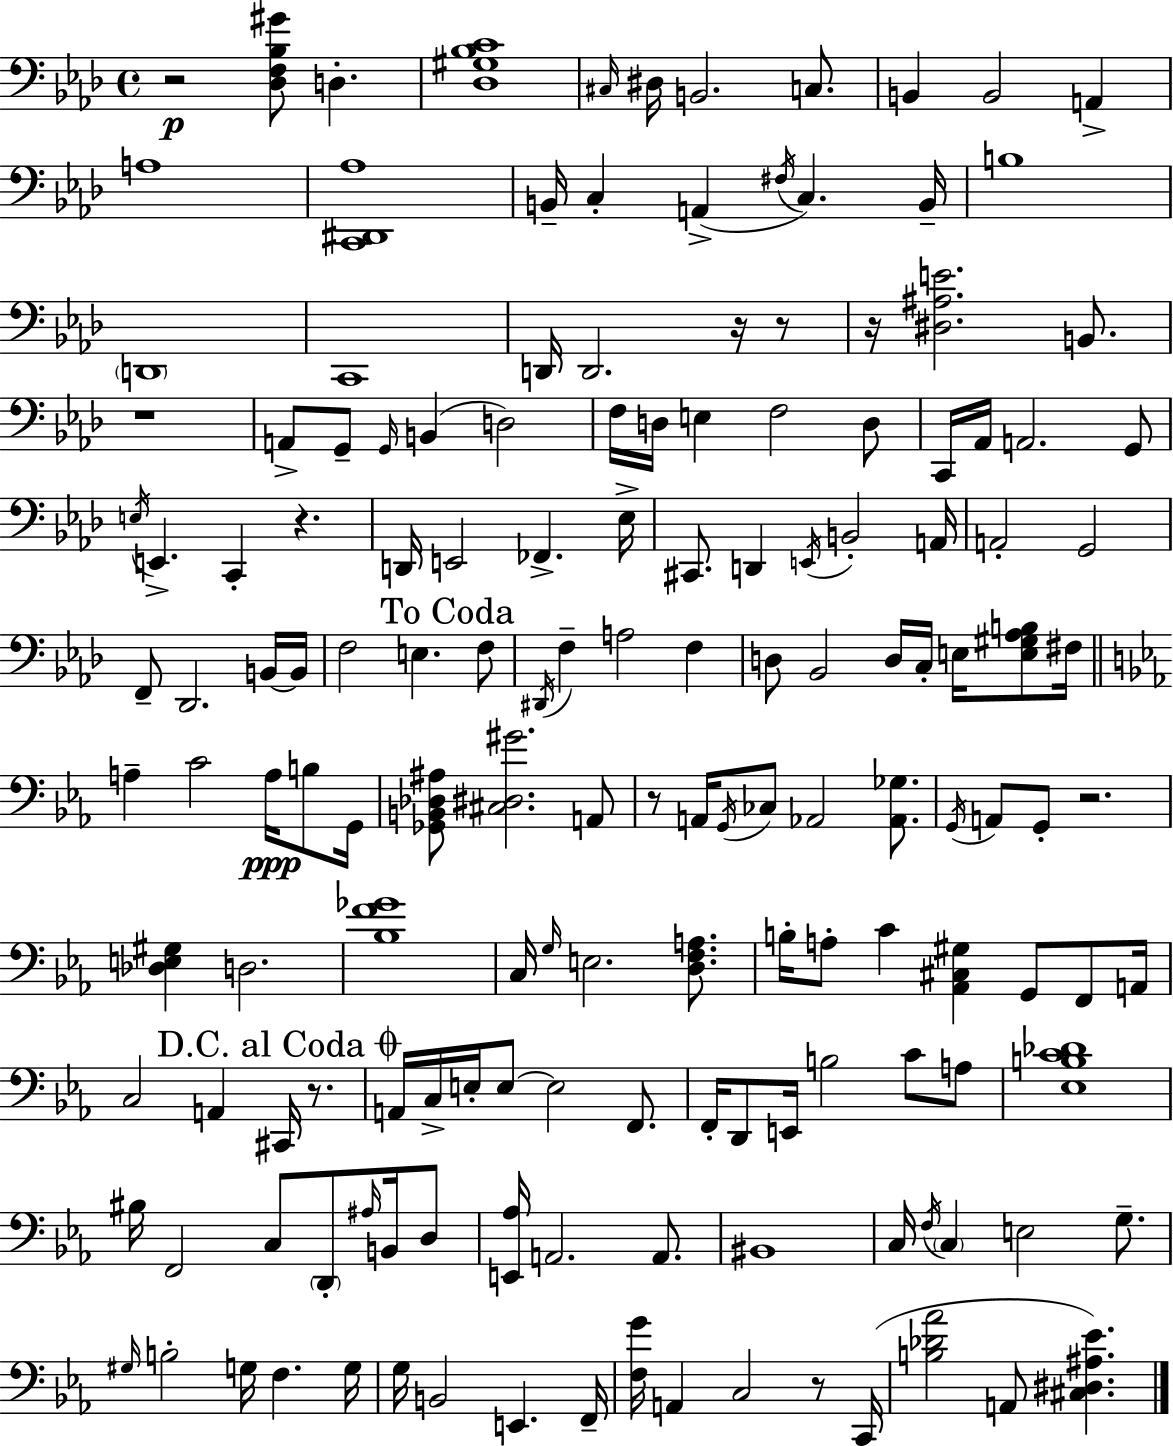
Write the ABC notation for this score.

X:1
T:
M:C
L:1/8
K:Fm clef=bass
!p!z4 [D,F,B,^G] .=D,3 | [D,^G,B,C]8 | {^C,/2} ^D,/2 =B,,6 =C,3/2 | =B,,2 =B,,4 !accent!=A,,2 |
=A,8 | [C,,^D,,A,]8 | !tenuto!=B,,/2 .C,2 (!accent!=A,,2 {/^F,/2} C,3) !tenuto!=B,,/2 | =B,8 |
=D,,8 | C,,8 | =D,,/2 =D,,6 z/2 z | z/2 [^D,^A,=E]6 =B,,3/2 |
z8 | !accent!=A,, !tenuto!G,, {G,,/2} (=B,,2 =D,4) | F,/2 =D,/2 =E,2 F,4 =D, | C,,/2 A,,/2 =A,,6 G,, |
{/=E,/2} !accent!=E,,3 .C,,2 z3 | =D,,/2 =E,,4 !accent!_F,,3 !accent!_E,/2 | ^C,,3/2 =D,,2 {/=E,,/2} .=B,,4 =A,,/2 | .=A,,4 G,,4 |
!tenuto!F,, D,,6 =B,,/2- =B,,/2 | F,4 =E,3 F, "^To Coda"| {/^D,,/2} !tenuto!F,2 =A,4 F,2 | =D, B,,4 =D,/2 .C,/2 =E,/2 [=E,^G,A,=B,] ^F,/2 ||
K:Cm clef=bass
!tenuto!=A,2 C4 !ppp!=A,/2 =B, G,,/2 | [_G,,=B,,_D,^A,] [^C,^D,^G]6 =A,, | z =A,,/2 {/G,,/2} _C, _A,,4 [_A,,_G,]3/2 | {/G,,/2} =A,, .G,, z6 |
[_D,=E,^G,]2 =D,6 | [B,F_G]8 | C,/2 {G,/2} =E,6 [D,F,=A,]3/2 | .=B,/2 .=A, C2 [_A,,^C,^G,]2 =G,, F,, =A,,/2 |
C,4 =A,,2 ^C,,/2 z3/2 "^D.C. al Coda"| !coda!=A,,/2 !accent!C,/2 .=E,/2 =E,- =E,4 F,,3/2 | .F,,/2 D,, =E,,/2 =B,4 C =A, | [E,=B,C_D]8 |
^B,/2 F,,4 C, .D,, {^A,/2} =B,,/2 D, | [=E,,A,]/2 =A,,6 =A,,3/2 | ^B,,8 | C,/2 {/F,/2} C,2 =E,4 !tenuto!G,3/2 |
{^G,/2} .=B,4 =G,/2 F,3 =G,/2 | G,/2 =B,,4 =E,,3 !tenuto!F,,/2 | [F,G]/2 =A,,2 C,4 z (C,,/2 | [=B,_DA]4 =A,, [^C,^D,^A,E]3) |]